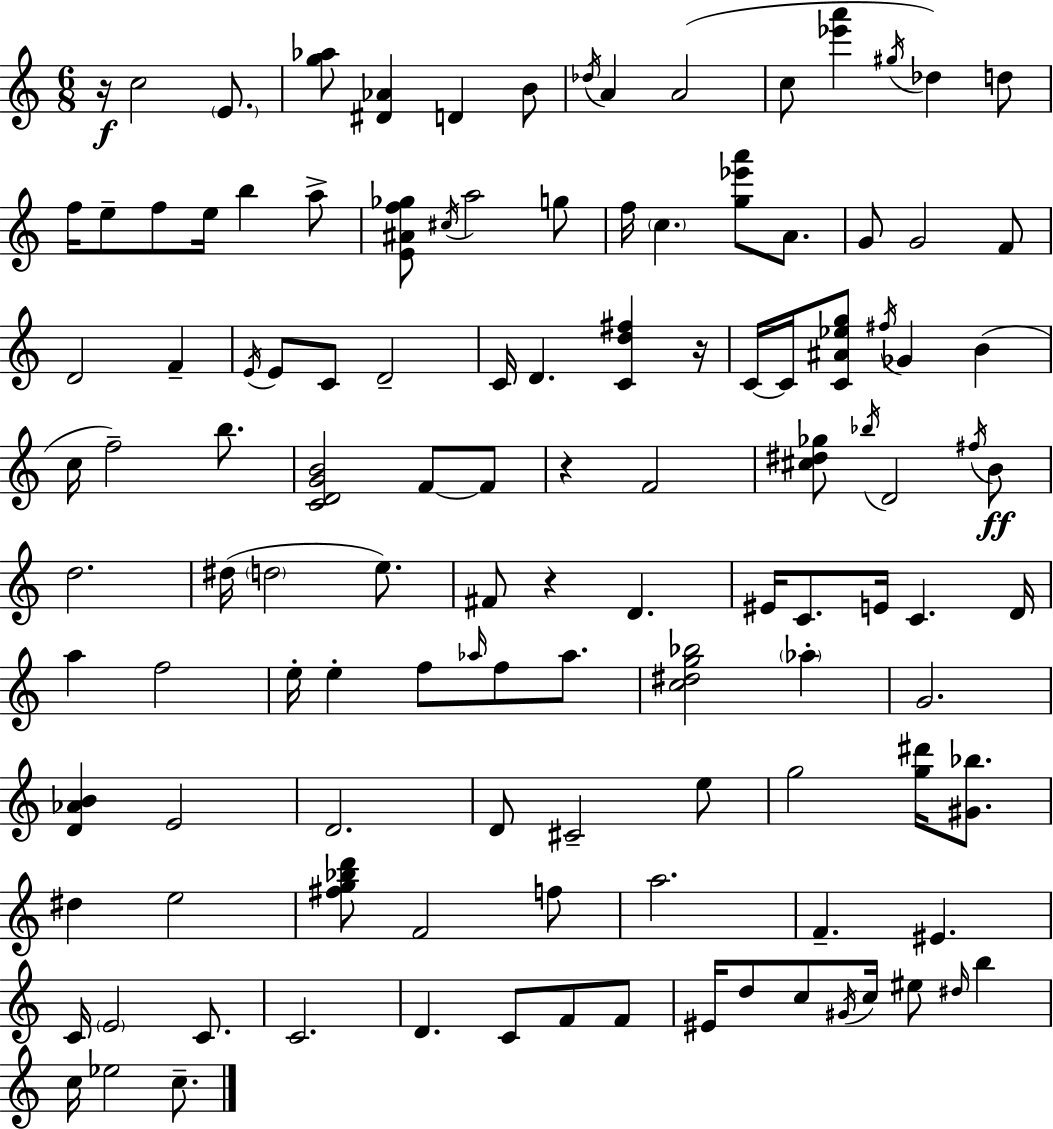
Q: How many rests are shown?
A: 4